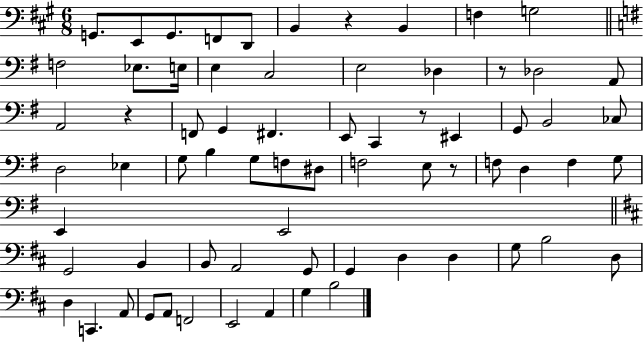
G2/e. E2/e G2/e. F2/e D2/e B2/q R/q B2/q F3/q G3/h F3/h Eb3/e. E3/s E3/q C3/h E3/h Db3/q R/e Db3/h A2/e A2/h R/q F2/e G2/q F#2/q. E2/e C2/q R/e E#2/q G2/e B2/h Cb3/e D3/h Eb3/q G3/e B3/q G3/e F3/e D#3/e F3/h E3/e R/e F3/e D3/q F3/q G3/e E2/q E2/h G2/h B2/q B2/e A2/h G2/e G2/q D3/q D3/q G3/e B3/h D3/e D3/q C2/q. A2/e G2/e A2/e F2/h E2/h A2/q G3/q B3/h